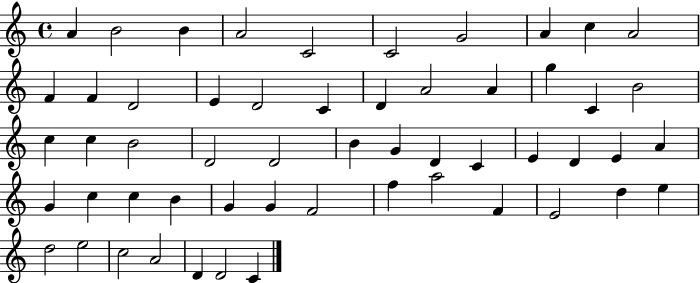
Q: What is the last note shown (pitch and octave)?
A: C4